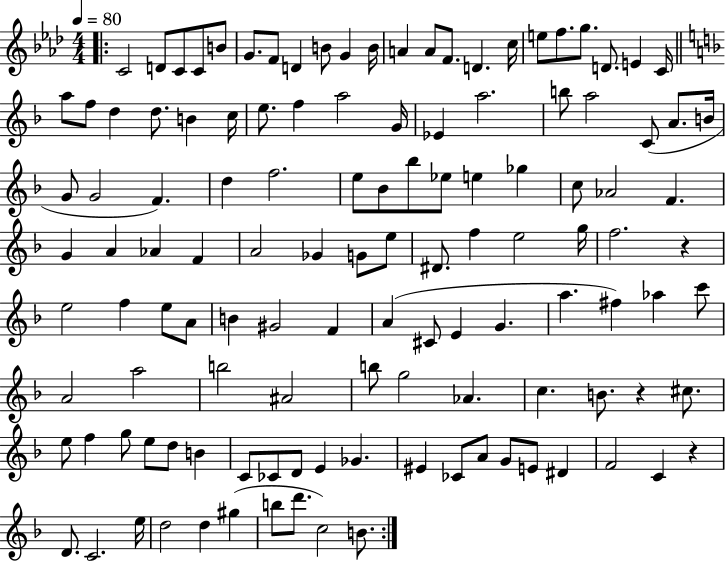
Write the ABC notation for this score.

X:1
T:
M:4/4
L:1/8
Q:1/4=80
K:Ab
|: C4 =D C C =B | G3/2 F =D2 =B G2 =B/2 | =A2 =A F3/2 =D3 c/2 | =e f3/2 g3/2 =D3/2 =E2 C/2 ||
K:Dm
a f d2 d3/2 =B2 c/2 | e3/2 f2 a4 G/2 | _E2 a6 | =b a4 (C A3/2 =B/2 |
G G4 F3) | d2 f6 | e B b _e =e2 _g2 | c _A4 F3 |
G2 A2 _A2 F2 | A4 _G2 =G e | ^D3/2 f2 e4 g/2 | f6 z2 |
e4 f2 e A | =B2 ^G4 F2 | (A2 ^C E2 G3 | a3 ^f2) _a2 c' |
A4 a4 | =b4 ^A4 | =b g4 _A3 | c3 =B3/2 z2 ^c3/2 |
e f2 g e d =B2 | C _C D E2 _G3 | ^E2 _C A G =E ^D2 | F4 C2 z2 |
D3/2 C6 e/2 | d4 d2 (^g2 | =b d'3/2 c4) =B3/2 :|